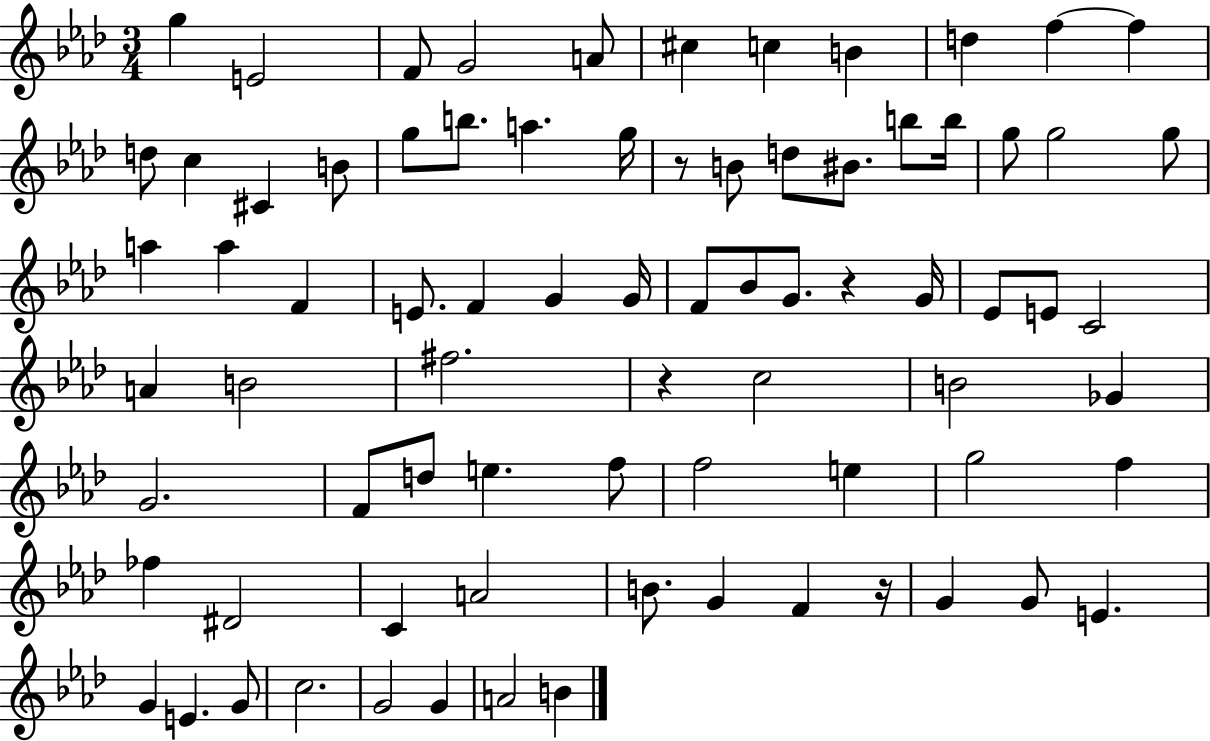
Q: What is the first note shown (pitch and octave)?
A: G5